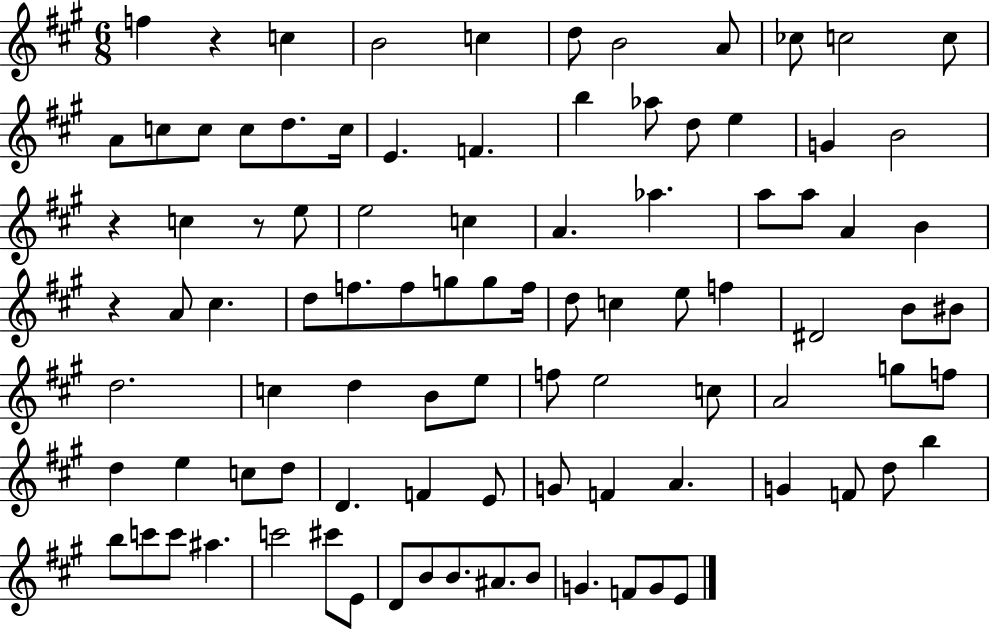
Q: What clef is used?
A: treble